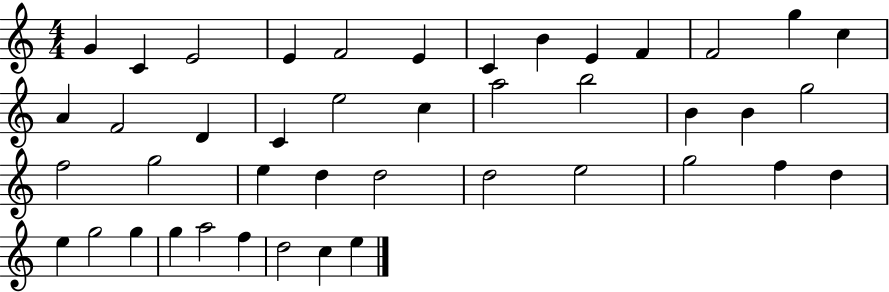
{
  \clef treble
  \numericTimeSignature
  \time 4/4
  \key c \major
  g'4 c'4 e'2 | e'4 f'2 e'4 | c'4 b'4 e'4 f'4 | f'2 g''4 c''4 | \break a'4 f'2 d'4 | c'4 e''2 c''4 | a''2 b''2 | b'4 b'4 g''2 | \break f''2 g''2 | e''4 d''4 d''2 | d''2 e''2 | g''2 f''4 d''4 | \break e''4 g''2 g''4 | g''4 a''2 f''4 | d''2 c''4 e''4 | \bar "|."
}